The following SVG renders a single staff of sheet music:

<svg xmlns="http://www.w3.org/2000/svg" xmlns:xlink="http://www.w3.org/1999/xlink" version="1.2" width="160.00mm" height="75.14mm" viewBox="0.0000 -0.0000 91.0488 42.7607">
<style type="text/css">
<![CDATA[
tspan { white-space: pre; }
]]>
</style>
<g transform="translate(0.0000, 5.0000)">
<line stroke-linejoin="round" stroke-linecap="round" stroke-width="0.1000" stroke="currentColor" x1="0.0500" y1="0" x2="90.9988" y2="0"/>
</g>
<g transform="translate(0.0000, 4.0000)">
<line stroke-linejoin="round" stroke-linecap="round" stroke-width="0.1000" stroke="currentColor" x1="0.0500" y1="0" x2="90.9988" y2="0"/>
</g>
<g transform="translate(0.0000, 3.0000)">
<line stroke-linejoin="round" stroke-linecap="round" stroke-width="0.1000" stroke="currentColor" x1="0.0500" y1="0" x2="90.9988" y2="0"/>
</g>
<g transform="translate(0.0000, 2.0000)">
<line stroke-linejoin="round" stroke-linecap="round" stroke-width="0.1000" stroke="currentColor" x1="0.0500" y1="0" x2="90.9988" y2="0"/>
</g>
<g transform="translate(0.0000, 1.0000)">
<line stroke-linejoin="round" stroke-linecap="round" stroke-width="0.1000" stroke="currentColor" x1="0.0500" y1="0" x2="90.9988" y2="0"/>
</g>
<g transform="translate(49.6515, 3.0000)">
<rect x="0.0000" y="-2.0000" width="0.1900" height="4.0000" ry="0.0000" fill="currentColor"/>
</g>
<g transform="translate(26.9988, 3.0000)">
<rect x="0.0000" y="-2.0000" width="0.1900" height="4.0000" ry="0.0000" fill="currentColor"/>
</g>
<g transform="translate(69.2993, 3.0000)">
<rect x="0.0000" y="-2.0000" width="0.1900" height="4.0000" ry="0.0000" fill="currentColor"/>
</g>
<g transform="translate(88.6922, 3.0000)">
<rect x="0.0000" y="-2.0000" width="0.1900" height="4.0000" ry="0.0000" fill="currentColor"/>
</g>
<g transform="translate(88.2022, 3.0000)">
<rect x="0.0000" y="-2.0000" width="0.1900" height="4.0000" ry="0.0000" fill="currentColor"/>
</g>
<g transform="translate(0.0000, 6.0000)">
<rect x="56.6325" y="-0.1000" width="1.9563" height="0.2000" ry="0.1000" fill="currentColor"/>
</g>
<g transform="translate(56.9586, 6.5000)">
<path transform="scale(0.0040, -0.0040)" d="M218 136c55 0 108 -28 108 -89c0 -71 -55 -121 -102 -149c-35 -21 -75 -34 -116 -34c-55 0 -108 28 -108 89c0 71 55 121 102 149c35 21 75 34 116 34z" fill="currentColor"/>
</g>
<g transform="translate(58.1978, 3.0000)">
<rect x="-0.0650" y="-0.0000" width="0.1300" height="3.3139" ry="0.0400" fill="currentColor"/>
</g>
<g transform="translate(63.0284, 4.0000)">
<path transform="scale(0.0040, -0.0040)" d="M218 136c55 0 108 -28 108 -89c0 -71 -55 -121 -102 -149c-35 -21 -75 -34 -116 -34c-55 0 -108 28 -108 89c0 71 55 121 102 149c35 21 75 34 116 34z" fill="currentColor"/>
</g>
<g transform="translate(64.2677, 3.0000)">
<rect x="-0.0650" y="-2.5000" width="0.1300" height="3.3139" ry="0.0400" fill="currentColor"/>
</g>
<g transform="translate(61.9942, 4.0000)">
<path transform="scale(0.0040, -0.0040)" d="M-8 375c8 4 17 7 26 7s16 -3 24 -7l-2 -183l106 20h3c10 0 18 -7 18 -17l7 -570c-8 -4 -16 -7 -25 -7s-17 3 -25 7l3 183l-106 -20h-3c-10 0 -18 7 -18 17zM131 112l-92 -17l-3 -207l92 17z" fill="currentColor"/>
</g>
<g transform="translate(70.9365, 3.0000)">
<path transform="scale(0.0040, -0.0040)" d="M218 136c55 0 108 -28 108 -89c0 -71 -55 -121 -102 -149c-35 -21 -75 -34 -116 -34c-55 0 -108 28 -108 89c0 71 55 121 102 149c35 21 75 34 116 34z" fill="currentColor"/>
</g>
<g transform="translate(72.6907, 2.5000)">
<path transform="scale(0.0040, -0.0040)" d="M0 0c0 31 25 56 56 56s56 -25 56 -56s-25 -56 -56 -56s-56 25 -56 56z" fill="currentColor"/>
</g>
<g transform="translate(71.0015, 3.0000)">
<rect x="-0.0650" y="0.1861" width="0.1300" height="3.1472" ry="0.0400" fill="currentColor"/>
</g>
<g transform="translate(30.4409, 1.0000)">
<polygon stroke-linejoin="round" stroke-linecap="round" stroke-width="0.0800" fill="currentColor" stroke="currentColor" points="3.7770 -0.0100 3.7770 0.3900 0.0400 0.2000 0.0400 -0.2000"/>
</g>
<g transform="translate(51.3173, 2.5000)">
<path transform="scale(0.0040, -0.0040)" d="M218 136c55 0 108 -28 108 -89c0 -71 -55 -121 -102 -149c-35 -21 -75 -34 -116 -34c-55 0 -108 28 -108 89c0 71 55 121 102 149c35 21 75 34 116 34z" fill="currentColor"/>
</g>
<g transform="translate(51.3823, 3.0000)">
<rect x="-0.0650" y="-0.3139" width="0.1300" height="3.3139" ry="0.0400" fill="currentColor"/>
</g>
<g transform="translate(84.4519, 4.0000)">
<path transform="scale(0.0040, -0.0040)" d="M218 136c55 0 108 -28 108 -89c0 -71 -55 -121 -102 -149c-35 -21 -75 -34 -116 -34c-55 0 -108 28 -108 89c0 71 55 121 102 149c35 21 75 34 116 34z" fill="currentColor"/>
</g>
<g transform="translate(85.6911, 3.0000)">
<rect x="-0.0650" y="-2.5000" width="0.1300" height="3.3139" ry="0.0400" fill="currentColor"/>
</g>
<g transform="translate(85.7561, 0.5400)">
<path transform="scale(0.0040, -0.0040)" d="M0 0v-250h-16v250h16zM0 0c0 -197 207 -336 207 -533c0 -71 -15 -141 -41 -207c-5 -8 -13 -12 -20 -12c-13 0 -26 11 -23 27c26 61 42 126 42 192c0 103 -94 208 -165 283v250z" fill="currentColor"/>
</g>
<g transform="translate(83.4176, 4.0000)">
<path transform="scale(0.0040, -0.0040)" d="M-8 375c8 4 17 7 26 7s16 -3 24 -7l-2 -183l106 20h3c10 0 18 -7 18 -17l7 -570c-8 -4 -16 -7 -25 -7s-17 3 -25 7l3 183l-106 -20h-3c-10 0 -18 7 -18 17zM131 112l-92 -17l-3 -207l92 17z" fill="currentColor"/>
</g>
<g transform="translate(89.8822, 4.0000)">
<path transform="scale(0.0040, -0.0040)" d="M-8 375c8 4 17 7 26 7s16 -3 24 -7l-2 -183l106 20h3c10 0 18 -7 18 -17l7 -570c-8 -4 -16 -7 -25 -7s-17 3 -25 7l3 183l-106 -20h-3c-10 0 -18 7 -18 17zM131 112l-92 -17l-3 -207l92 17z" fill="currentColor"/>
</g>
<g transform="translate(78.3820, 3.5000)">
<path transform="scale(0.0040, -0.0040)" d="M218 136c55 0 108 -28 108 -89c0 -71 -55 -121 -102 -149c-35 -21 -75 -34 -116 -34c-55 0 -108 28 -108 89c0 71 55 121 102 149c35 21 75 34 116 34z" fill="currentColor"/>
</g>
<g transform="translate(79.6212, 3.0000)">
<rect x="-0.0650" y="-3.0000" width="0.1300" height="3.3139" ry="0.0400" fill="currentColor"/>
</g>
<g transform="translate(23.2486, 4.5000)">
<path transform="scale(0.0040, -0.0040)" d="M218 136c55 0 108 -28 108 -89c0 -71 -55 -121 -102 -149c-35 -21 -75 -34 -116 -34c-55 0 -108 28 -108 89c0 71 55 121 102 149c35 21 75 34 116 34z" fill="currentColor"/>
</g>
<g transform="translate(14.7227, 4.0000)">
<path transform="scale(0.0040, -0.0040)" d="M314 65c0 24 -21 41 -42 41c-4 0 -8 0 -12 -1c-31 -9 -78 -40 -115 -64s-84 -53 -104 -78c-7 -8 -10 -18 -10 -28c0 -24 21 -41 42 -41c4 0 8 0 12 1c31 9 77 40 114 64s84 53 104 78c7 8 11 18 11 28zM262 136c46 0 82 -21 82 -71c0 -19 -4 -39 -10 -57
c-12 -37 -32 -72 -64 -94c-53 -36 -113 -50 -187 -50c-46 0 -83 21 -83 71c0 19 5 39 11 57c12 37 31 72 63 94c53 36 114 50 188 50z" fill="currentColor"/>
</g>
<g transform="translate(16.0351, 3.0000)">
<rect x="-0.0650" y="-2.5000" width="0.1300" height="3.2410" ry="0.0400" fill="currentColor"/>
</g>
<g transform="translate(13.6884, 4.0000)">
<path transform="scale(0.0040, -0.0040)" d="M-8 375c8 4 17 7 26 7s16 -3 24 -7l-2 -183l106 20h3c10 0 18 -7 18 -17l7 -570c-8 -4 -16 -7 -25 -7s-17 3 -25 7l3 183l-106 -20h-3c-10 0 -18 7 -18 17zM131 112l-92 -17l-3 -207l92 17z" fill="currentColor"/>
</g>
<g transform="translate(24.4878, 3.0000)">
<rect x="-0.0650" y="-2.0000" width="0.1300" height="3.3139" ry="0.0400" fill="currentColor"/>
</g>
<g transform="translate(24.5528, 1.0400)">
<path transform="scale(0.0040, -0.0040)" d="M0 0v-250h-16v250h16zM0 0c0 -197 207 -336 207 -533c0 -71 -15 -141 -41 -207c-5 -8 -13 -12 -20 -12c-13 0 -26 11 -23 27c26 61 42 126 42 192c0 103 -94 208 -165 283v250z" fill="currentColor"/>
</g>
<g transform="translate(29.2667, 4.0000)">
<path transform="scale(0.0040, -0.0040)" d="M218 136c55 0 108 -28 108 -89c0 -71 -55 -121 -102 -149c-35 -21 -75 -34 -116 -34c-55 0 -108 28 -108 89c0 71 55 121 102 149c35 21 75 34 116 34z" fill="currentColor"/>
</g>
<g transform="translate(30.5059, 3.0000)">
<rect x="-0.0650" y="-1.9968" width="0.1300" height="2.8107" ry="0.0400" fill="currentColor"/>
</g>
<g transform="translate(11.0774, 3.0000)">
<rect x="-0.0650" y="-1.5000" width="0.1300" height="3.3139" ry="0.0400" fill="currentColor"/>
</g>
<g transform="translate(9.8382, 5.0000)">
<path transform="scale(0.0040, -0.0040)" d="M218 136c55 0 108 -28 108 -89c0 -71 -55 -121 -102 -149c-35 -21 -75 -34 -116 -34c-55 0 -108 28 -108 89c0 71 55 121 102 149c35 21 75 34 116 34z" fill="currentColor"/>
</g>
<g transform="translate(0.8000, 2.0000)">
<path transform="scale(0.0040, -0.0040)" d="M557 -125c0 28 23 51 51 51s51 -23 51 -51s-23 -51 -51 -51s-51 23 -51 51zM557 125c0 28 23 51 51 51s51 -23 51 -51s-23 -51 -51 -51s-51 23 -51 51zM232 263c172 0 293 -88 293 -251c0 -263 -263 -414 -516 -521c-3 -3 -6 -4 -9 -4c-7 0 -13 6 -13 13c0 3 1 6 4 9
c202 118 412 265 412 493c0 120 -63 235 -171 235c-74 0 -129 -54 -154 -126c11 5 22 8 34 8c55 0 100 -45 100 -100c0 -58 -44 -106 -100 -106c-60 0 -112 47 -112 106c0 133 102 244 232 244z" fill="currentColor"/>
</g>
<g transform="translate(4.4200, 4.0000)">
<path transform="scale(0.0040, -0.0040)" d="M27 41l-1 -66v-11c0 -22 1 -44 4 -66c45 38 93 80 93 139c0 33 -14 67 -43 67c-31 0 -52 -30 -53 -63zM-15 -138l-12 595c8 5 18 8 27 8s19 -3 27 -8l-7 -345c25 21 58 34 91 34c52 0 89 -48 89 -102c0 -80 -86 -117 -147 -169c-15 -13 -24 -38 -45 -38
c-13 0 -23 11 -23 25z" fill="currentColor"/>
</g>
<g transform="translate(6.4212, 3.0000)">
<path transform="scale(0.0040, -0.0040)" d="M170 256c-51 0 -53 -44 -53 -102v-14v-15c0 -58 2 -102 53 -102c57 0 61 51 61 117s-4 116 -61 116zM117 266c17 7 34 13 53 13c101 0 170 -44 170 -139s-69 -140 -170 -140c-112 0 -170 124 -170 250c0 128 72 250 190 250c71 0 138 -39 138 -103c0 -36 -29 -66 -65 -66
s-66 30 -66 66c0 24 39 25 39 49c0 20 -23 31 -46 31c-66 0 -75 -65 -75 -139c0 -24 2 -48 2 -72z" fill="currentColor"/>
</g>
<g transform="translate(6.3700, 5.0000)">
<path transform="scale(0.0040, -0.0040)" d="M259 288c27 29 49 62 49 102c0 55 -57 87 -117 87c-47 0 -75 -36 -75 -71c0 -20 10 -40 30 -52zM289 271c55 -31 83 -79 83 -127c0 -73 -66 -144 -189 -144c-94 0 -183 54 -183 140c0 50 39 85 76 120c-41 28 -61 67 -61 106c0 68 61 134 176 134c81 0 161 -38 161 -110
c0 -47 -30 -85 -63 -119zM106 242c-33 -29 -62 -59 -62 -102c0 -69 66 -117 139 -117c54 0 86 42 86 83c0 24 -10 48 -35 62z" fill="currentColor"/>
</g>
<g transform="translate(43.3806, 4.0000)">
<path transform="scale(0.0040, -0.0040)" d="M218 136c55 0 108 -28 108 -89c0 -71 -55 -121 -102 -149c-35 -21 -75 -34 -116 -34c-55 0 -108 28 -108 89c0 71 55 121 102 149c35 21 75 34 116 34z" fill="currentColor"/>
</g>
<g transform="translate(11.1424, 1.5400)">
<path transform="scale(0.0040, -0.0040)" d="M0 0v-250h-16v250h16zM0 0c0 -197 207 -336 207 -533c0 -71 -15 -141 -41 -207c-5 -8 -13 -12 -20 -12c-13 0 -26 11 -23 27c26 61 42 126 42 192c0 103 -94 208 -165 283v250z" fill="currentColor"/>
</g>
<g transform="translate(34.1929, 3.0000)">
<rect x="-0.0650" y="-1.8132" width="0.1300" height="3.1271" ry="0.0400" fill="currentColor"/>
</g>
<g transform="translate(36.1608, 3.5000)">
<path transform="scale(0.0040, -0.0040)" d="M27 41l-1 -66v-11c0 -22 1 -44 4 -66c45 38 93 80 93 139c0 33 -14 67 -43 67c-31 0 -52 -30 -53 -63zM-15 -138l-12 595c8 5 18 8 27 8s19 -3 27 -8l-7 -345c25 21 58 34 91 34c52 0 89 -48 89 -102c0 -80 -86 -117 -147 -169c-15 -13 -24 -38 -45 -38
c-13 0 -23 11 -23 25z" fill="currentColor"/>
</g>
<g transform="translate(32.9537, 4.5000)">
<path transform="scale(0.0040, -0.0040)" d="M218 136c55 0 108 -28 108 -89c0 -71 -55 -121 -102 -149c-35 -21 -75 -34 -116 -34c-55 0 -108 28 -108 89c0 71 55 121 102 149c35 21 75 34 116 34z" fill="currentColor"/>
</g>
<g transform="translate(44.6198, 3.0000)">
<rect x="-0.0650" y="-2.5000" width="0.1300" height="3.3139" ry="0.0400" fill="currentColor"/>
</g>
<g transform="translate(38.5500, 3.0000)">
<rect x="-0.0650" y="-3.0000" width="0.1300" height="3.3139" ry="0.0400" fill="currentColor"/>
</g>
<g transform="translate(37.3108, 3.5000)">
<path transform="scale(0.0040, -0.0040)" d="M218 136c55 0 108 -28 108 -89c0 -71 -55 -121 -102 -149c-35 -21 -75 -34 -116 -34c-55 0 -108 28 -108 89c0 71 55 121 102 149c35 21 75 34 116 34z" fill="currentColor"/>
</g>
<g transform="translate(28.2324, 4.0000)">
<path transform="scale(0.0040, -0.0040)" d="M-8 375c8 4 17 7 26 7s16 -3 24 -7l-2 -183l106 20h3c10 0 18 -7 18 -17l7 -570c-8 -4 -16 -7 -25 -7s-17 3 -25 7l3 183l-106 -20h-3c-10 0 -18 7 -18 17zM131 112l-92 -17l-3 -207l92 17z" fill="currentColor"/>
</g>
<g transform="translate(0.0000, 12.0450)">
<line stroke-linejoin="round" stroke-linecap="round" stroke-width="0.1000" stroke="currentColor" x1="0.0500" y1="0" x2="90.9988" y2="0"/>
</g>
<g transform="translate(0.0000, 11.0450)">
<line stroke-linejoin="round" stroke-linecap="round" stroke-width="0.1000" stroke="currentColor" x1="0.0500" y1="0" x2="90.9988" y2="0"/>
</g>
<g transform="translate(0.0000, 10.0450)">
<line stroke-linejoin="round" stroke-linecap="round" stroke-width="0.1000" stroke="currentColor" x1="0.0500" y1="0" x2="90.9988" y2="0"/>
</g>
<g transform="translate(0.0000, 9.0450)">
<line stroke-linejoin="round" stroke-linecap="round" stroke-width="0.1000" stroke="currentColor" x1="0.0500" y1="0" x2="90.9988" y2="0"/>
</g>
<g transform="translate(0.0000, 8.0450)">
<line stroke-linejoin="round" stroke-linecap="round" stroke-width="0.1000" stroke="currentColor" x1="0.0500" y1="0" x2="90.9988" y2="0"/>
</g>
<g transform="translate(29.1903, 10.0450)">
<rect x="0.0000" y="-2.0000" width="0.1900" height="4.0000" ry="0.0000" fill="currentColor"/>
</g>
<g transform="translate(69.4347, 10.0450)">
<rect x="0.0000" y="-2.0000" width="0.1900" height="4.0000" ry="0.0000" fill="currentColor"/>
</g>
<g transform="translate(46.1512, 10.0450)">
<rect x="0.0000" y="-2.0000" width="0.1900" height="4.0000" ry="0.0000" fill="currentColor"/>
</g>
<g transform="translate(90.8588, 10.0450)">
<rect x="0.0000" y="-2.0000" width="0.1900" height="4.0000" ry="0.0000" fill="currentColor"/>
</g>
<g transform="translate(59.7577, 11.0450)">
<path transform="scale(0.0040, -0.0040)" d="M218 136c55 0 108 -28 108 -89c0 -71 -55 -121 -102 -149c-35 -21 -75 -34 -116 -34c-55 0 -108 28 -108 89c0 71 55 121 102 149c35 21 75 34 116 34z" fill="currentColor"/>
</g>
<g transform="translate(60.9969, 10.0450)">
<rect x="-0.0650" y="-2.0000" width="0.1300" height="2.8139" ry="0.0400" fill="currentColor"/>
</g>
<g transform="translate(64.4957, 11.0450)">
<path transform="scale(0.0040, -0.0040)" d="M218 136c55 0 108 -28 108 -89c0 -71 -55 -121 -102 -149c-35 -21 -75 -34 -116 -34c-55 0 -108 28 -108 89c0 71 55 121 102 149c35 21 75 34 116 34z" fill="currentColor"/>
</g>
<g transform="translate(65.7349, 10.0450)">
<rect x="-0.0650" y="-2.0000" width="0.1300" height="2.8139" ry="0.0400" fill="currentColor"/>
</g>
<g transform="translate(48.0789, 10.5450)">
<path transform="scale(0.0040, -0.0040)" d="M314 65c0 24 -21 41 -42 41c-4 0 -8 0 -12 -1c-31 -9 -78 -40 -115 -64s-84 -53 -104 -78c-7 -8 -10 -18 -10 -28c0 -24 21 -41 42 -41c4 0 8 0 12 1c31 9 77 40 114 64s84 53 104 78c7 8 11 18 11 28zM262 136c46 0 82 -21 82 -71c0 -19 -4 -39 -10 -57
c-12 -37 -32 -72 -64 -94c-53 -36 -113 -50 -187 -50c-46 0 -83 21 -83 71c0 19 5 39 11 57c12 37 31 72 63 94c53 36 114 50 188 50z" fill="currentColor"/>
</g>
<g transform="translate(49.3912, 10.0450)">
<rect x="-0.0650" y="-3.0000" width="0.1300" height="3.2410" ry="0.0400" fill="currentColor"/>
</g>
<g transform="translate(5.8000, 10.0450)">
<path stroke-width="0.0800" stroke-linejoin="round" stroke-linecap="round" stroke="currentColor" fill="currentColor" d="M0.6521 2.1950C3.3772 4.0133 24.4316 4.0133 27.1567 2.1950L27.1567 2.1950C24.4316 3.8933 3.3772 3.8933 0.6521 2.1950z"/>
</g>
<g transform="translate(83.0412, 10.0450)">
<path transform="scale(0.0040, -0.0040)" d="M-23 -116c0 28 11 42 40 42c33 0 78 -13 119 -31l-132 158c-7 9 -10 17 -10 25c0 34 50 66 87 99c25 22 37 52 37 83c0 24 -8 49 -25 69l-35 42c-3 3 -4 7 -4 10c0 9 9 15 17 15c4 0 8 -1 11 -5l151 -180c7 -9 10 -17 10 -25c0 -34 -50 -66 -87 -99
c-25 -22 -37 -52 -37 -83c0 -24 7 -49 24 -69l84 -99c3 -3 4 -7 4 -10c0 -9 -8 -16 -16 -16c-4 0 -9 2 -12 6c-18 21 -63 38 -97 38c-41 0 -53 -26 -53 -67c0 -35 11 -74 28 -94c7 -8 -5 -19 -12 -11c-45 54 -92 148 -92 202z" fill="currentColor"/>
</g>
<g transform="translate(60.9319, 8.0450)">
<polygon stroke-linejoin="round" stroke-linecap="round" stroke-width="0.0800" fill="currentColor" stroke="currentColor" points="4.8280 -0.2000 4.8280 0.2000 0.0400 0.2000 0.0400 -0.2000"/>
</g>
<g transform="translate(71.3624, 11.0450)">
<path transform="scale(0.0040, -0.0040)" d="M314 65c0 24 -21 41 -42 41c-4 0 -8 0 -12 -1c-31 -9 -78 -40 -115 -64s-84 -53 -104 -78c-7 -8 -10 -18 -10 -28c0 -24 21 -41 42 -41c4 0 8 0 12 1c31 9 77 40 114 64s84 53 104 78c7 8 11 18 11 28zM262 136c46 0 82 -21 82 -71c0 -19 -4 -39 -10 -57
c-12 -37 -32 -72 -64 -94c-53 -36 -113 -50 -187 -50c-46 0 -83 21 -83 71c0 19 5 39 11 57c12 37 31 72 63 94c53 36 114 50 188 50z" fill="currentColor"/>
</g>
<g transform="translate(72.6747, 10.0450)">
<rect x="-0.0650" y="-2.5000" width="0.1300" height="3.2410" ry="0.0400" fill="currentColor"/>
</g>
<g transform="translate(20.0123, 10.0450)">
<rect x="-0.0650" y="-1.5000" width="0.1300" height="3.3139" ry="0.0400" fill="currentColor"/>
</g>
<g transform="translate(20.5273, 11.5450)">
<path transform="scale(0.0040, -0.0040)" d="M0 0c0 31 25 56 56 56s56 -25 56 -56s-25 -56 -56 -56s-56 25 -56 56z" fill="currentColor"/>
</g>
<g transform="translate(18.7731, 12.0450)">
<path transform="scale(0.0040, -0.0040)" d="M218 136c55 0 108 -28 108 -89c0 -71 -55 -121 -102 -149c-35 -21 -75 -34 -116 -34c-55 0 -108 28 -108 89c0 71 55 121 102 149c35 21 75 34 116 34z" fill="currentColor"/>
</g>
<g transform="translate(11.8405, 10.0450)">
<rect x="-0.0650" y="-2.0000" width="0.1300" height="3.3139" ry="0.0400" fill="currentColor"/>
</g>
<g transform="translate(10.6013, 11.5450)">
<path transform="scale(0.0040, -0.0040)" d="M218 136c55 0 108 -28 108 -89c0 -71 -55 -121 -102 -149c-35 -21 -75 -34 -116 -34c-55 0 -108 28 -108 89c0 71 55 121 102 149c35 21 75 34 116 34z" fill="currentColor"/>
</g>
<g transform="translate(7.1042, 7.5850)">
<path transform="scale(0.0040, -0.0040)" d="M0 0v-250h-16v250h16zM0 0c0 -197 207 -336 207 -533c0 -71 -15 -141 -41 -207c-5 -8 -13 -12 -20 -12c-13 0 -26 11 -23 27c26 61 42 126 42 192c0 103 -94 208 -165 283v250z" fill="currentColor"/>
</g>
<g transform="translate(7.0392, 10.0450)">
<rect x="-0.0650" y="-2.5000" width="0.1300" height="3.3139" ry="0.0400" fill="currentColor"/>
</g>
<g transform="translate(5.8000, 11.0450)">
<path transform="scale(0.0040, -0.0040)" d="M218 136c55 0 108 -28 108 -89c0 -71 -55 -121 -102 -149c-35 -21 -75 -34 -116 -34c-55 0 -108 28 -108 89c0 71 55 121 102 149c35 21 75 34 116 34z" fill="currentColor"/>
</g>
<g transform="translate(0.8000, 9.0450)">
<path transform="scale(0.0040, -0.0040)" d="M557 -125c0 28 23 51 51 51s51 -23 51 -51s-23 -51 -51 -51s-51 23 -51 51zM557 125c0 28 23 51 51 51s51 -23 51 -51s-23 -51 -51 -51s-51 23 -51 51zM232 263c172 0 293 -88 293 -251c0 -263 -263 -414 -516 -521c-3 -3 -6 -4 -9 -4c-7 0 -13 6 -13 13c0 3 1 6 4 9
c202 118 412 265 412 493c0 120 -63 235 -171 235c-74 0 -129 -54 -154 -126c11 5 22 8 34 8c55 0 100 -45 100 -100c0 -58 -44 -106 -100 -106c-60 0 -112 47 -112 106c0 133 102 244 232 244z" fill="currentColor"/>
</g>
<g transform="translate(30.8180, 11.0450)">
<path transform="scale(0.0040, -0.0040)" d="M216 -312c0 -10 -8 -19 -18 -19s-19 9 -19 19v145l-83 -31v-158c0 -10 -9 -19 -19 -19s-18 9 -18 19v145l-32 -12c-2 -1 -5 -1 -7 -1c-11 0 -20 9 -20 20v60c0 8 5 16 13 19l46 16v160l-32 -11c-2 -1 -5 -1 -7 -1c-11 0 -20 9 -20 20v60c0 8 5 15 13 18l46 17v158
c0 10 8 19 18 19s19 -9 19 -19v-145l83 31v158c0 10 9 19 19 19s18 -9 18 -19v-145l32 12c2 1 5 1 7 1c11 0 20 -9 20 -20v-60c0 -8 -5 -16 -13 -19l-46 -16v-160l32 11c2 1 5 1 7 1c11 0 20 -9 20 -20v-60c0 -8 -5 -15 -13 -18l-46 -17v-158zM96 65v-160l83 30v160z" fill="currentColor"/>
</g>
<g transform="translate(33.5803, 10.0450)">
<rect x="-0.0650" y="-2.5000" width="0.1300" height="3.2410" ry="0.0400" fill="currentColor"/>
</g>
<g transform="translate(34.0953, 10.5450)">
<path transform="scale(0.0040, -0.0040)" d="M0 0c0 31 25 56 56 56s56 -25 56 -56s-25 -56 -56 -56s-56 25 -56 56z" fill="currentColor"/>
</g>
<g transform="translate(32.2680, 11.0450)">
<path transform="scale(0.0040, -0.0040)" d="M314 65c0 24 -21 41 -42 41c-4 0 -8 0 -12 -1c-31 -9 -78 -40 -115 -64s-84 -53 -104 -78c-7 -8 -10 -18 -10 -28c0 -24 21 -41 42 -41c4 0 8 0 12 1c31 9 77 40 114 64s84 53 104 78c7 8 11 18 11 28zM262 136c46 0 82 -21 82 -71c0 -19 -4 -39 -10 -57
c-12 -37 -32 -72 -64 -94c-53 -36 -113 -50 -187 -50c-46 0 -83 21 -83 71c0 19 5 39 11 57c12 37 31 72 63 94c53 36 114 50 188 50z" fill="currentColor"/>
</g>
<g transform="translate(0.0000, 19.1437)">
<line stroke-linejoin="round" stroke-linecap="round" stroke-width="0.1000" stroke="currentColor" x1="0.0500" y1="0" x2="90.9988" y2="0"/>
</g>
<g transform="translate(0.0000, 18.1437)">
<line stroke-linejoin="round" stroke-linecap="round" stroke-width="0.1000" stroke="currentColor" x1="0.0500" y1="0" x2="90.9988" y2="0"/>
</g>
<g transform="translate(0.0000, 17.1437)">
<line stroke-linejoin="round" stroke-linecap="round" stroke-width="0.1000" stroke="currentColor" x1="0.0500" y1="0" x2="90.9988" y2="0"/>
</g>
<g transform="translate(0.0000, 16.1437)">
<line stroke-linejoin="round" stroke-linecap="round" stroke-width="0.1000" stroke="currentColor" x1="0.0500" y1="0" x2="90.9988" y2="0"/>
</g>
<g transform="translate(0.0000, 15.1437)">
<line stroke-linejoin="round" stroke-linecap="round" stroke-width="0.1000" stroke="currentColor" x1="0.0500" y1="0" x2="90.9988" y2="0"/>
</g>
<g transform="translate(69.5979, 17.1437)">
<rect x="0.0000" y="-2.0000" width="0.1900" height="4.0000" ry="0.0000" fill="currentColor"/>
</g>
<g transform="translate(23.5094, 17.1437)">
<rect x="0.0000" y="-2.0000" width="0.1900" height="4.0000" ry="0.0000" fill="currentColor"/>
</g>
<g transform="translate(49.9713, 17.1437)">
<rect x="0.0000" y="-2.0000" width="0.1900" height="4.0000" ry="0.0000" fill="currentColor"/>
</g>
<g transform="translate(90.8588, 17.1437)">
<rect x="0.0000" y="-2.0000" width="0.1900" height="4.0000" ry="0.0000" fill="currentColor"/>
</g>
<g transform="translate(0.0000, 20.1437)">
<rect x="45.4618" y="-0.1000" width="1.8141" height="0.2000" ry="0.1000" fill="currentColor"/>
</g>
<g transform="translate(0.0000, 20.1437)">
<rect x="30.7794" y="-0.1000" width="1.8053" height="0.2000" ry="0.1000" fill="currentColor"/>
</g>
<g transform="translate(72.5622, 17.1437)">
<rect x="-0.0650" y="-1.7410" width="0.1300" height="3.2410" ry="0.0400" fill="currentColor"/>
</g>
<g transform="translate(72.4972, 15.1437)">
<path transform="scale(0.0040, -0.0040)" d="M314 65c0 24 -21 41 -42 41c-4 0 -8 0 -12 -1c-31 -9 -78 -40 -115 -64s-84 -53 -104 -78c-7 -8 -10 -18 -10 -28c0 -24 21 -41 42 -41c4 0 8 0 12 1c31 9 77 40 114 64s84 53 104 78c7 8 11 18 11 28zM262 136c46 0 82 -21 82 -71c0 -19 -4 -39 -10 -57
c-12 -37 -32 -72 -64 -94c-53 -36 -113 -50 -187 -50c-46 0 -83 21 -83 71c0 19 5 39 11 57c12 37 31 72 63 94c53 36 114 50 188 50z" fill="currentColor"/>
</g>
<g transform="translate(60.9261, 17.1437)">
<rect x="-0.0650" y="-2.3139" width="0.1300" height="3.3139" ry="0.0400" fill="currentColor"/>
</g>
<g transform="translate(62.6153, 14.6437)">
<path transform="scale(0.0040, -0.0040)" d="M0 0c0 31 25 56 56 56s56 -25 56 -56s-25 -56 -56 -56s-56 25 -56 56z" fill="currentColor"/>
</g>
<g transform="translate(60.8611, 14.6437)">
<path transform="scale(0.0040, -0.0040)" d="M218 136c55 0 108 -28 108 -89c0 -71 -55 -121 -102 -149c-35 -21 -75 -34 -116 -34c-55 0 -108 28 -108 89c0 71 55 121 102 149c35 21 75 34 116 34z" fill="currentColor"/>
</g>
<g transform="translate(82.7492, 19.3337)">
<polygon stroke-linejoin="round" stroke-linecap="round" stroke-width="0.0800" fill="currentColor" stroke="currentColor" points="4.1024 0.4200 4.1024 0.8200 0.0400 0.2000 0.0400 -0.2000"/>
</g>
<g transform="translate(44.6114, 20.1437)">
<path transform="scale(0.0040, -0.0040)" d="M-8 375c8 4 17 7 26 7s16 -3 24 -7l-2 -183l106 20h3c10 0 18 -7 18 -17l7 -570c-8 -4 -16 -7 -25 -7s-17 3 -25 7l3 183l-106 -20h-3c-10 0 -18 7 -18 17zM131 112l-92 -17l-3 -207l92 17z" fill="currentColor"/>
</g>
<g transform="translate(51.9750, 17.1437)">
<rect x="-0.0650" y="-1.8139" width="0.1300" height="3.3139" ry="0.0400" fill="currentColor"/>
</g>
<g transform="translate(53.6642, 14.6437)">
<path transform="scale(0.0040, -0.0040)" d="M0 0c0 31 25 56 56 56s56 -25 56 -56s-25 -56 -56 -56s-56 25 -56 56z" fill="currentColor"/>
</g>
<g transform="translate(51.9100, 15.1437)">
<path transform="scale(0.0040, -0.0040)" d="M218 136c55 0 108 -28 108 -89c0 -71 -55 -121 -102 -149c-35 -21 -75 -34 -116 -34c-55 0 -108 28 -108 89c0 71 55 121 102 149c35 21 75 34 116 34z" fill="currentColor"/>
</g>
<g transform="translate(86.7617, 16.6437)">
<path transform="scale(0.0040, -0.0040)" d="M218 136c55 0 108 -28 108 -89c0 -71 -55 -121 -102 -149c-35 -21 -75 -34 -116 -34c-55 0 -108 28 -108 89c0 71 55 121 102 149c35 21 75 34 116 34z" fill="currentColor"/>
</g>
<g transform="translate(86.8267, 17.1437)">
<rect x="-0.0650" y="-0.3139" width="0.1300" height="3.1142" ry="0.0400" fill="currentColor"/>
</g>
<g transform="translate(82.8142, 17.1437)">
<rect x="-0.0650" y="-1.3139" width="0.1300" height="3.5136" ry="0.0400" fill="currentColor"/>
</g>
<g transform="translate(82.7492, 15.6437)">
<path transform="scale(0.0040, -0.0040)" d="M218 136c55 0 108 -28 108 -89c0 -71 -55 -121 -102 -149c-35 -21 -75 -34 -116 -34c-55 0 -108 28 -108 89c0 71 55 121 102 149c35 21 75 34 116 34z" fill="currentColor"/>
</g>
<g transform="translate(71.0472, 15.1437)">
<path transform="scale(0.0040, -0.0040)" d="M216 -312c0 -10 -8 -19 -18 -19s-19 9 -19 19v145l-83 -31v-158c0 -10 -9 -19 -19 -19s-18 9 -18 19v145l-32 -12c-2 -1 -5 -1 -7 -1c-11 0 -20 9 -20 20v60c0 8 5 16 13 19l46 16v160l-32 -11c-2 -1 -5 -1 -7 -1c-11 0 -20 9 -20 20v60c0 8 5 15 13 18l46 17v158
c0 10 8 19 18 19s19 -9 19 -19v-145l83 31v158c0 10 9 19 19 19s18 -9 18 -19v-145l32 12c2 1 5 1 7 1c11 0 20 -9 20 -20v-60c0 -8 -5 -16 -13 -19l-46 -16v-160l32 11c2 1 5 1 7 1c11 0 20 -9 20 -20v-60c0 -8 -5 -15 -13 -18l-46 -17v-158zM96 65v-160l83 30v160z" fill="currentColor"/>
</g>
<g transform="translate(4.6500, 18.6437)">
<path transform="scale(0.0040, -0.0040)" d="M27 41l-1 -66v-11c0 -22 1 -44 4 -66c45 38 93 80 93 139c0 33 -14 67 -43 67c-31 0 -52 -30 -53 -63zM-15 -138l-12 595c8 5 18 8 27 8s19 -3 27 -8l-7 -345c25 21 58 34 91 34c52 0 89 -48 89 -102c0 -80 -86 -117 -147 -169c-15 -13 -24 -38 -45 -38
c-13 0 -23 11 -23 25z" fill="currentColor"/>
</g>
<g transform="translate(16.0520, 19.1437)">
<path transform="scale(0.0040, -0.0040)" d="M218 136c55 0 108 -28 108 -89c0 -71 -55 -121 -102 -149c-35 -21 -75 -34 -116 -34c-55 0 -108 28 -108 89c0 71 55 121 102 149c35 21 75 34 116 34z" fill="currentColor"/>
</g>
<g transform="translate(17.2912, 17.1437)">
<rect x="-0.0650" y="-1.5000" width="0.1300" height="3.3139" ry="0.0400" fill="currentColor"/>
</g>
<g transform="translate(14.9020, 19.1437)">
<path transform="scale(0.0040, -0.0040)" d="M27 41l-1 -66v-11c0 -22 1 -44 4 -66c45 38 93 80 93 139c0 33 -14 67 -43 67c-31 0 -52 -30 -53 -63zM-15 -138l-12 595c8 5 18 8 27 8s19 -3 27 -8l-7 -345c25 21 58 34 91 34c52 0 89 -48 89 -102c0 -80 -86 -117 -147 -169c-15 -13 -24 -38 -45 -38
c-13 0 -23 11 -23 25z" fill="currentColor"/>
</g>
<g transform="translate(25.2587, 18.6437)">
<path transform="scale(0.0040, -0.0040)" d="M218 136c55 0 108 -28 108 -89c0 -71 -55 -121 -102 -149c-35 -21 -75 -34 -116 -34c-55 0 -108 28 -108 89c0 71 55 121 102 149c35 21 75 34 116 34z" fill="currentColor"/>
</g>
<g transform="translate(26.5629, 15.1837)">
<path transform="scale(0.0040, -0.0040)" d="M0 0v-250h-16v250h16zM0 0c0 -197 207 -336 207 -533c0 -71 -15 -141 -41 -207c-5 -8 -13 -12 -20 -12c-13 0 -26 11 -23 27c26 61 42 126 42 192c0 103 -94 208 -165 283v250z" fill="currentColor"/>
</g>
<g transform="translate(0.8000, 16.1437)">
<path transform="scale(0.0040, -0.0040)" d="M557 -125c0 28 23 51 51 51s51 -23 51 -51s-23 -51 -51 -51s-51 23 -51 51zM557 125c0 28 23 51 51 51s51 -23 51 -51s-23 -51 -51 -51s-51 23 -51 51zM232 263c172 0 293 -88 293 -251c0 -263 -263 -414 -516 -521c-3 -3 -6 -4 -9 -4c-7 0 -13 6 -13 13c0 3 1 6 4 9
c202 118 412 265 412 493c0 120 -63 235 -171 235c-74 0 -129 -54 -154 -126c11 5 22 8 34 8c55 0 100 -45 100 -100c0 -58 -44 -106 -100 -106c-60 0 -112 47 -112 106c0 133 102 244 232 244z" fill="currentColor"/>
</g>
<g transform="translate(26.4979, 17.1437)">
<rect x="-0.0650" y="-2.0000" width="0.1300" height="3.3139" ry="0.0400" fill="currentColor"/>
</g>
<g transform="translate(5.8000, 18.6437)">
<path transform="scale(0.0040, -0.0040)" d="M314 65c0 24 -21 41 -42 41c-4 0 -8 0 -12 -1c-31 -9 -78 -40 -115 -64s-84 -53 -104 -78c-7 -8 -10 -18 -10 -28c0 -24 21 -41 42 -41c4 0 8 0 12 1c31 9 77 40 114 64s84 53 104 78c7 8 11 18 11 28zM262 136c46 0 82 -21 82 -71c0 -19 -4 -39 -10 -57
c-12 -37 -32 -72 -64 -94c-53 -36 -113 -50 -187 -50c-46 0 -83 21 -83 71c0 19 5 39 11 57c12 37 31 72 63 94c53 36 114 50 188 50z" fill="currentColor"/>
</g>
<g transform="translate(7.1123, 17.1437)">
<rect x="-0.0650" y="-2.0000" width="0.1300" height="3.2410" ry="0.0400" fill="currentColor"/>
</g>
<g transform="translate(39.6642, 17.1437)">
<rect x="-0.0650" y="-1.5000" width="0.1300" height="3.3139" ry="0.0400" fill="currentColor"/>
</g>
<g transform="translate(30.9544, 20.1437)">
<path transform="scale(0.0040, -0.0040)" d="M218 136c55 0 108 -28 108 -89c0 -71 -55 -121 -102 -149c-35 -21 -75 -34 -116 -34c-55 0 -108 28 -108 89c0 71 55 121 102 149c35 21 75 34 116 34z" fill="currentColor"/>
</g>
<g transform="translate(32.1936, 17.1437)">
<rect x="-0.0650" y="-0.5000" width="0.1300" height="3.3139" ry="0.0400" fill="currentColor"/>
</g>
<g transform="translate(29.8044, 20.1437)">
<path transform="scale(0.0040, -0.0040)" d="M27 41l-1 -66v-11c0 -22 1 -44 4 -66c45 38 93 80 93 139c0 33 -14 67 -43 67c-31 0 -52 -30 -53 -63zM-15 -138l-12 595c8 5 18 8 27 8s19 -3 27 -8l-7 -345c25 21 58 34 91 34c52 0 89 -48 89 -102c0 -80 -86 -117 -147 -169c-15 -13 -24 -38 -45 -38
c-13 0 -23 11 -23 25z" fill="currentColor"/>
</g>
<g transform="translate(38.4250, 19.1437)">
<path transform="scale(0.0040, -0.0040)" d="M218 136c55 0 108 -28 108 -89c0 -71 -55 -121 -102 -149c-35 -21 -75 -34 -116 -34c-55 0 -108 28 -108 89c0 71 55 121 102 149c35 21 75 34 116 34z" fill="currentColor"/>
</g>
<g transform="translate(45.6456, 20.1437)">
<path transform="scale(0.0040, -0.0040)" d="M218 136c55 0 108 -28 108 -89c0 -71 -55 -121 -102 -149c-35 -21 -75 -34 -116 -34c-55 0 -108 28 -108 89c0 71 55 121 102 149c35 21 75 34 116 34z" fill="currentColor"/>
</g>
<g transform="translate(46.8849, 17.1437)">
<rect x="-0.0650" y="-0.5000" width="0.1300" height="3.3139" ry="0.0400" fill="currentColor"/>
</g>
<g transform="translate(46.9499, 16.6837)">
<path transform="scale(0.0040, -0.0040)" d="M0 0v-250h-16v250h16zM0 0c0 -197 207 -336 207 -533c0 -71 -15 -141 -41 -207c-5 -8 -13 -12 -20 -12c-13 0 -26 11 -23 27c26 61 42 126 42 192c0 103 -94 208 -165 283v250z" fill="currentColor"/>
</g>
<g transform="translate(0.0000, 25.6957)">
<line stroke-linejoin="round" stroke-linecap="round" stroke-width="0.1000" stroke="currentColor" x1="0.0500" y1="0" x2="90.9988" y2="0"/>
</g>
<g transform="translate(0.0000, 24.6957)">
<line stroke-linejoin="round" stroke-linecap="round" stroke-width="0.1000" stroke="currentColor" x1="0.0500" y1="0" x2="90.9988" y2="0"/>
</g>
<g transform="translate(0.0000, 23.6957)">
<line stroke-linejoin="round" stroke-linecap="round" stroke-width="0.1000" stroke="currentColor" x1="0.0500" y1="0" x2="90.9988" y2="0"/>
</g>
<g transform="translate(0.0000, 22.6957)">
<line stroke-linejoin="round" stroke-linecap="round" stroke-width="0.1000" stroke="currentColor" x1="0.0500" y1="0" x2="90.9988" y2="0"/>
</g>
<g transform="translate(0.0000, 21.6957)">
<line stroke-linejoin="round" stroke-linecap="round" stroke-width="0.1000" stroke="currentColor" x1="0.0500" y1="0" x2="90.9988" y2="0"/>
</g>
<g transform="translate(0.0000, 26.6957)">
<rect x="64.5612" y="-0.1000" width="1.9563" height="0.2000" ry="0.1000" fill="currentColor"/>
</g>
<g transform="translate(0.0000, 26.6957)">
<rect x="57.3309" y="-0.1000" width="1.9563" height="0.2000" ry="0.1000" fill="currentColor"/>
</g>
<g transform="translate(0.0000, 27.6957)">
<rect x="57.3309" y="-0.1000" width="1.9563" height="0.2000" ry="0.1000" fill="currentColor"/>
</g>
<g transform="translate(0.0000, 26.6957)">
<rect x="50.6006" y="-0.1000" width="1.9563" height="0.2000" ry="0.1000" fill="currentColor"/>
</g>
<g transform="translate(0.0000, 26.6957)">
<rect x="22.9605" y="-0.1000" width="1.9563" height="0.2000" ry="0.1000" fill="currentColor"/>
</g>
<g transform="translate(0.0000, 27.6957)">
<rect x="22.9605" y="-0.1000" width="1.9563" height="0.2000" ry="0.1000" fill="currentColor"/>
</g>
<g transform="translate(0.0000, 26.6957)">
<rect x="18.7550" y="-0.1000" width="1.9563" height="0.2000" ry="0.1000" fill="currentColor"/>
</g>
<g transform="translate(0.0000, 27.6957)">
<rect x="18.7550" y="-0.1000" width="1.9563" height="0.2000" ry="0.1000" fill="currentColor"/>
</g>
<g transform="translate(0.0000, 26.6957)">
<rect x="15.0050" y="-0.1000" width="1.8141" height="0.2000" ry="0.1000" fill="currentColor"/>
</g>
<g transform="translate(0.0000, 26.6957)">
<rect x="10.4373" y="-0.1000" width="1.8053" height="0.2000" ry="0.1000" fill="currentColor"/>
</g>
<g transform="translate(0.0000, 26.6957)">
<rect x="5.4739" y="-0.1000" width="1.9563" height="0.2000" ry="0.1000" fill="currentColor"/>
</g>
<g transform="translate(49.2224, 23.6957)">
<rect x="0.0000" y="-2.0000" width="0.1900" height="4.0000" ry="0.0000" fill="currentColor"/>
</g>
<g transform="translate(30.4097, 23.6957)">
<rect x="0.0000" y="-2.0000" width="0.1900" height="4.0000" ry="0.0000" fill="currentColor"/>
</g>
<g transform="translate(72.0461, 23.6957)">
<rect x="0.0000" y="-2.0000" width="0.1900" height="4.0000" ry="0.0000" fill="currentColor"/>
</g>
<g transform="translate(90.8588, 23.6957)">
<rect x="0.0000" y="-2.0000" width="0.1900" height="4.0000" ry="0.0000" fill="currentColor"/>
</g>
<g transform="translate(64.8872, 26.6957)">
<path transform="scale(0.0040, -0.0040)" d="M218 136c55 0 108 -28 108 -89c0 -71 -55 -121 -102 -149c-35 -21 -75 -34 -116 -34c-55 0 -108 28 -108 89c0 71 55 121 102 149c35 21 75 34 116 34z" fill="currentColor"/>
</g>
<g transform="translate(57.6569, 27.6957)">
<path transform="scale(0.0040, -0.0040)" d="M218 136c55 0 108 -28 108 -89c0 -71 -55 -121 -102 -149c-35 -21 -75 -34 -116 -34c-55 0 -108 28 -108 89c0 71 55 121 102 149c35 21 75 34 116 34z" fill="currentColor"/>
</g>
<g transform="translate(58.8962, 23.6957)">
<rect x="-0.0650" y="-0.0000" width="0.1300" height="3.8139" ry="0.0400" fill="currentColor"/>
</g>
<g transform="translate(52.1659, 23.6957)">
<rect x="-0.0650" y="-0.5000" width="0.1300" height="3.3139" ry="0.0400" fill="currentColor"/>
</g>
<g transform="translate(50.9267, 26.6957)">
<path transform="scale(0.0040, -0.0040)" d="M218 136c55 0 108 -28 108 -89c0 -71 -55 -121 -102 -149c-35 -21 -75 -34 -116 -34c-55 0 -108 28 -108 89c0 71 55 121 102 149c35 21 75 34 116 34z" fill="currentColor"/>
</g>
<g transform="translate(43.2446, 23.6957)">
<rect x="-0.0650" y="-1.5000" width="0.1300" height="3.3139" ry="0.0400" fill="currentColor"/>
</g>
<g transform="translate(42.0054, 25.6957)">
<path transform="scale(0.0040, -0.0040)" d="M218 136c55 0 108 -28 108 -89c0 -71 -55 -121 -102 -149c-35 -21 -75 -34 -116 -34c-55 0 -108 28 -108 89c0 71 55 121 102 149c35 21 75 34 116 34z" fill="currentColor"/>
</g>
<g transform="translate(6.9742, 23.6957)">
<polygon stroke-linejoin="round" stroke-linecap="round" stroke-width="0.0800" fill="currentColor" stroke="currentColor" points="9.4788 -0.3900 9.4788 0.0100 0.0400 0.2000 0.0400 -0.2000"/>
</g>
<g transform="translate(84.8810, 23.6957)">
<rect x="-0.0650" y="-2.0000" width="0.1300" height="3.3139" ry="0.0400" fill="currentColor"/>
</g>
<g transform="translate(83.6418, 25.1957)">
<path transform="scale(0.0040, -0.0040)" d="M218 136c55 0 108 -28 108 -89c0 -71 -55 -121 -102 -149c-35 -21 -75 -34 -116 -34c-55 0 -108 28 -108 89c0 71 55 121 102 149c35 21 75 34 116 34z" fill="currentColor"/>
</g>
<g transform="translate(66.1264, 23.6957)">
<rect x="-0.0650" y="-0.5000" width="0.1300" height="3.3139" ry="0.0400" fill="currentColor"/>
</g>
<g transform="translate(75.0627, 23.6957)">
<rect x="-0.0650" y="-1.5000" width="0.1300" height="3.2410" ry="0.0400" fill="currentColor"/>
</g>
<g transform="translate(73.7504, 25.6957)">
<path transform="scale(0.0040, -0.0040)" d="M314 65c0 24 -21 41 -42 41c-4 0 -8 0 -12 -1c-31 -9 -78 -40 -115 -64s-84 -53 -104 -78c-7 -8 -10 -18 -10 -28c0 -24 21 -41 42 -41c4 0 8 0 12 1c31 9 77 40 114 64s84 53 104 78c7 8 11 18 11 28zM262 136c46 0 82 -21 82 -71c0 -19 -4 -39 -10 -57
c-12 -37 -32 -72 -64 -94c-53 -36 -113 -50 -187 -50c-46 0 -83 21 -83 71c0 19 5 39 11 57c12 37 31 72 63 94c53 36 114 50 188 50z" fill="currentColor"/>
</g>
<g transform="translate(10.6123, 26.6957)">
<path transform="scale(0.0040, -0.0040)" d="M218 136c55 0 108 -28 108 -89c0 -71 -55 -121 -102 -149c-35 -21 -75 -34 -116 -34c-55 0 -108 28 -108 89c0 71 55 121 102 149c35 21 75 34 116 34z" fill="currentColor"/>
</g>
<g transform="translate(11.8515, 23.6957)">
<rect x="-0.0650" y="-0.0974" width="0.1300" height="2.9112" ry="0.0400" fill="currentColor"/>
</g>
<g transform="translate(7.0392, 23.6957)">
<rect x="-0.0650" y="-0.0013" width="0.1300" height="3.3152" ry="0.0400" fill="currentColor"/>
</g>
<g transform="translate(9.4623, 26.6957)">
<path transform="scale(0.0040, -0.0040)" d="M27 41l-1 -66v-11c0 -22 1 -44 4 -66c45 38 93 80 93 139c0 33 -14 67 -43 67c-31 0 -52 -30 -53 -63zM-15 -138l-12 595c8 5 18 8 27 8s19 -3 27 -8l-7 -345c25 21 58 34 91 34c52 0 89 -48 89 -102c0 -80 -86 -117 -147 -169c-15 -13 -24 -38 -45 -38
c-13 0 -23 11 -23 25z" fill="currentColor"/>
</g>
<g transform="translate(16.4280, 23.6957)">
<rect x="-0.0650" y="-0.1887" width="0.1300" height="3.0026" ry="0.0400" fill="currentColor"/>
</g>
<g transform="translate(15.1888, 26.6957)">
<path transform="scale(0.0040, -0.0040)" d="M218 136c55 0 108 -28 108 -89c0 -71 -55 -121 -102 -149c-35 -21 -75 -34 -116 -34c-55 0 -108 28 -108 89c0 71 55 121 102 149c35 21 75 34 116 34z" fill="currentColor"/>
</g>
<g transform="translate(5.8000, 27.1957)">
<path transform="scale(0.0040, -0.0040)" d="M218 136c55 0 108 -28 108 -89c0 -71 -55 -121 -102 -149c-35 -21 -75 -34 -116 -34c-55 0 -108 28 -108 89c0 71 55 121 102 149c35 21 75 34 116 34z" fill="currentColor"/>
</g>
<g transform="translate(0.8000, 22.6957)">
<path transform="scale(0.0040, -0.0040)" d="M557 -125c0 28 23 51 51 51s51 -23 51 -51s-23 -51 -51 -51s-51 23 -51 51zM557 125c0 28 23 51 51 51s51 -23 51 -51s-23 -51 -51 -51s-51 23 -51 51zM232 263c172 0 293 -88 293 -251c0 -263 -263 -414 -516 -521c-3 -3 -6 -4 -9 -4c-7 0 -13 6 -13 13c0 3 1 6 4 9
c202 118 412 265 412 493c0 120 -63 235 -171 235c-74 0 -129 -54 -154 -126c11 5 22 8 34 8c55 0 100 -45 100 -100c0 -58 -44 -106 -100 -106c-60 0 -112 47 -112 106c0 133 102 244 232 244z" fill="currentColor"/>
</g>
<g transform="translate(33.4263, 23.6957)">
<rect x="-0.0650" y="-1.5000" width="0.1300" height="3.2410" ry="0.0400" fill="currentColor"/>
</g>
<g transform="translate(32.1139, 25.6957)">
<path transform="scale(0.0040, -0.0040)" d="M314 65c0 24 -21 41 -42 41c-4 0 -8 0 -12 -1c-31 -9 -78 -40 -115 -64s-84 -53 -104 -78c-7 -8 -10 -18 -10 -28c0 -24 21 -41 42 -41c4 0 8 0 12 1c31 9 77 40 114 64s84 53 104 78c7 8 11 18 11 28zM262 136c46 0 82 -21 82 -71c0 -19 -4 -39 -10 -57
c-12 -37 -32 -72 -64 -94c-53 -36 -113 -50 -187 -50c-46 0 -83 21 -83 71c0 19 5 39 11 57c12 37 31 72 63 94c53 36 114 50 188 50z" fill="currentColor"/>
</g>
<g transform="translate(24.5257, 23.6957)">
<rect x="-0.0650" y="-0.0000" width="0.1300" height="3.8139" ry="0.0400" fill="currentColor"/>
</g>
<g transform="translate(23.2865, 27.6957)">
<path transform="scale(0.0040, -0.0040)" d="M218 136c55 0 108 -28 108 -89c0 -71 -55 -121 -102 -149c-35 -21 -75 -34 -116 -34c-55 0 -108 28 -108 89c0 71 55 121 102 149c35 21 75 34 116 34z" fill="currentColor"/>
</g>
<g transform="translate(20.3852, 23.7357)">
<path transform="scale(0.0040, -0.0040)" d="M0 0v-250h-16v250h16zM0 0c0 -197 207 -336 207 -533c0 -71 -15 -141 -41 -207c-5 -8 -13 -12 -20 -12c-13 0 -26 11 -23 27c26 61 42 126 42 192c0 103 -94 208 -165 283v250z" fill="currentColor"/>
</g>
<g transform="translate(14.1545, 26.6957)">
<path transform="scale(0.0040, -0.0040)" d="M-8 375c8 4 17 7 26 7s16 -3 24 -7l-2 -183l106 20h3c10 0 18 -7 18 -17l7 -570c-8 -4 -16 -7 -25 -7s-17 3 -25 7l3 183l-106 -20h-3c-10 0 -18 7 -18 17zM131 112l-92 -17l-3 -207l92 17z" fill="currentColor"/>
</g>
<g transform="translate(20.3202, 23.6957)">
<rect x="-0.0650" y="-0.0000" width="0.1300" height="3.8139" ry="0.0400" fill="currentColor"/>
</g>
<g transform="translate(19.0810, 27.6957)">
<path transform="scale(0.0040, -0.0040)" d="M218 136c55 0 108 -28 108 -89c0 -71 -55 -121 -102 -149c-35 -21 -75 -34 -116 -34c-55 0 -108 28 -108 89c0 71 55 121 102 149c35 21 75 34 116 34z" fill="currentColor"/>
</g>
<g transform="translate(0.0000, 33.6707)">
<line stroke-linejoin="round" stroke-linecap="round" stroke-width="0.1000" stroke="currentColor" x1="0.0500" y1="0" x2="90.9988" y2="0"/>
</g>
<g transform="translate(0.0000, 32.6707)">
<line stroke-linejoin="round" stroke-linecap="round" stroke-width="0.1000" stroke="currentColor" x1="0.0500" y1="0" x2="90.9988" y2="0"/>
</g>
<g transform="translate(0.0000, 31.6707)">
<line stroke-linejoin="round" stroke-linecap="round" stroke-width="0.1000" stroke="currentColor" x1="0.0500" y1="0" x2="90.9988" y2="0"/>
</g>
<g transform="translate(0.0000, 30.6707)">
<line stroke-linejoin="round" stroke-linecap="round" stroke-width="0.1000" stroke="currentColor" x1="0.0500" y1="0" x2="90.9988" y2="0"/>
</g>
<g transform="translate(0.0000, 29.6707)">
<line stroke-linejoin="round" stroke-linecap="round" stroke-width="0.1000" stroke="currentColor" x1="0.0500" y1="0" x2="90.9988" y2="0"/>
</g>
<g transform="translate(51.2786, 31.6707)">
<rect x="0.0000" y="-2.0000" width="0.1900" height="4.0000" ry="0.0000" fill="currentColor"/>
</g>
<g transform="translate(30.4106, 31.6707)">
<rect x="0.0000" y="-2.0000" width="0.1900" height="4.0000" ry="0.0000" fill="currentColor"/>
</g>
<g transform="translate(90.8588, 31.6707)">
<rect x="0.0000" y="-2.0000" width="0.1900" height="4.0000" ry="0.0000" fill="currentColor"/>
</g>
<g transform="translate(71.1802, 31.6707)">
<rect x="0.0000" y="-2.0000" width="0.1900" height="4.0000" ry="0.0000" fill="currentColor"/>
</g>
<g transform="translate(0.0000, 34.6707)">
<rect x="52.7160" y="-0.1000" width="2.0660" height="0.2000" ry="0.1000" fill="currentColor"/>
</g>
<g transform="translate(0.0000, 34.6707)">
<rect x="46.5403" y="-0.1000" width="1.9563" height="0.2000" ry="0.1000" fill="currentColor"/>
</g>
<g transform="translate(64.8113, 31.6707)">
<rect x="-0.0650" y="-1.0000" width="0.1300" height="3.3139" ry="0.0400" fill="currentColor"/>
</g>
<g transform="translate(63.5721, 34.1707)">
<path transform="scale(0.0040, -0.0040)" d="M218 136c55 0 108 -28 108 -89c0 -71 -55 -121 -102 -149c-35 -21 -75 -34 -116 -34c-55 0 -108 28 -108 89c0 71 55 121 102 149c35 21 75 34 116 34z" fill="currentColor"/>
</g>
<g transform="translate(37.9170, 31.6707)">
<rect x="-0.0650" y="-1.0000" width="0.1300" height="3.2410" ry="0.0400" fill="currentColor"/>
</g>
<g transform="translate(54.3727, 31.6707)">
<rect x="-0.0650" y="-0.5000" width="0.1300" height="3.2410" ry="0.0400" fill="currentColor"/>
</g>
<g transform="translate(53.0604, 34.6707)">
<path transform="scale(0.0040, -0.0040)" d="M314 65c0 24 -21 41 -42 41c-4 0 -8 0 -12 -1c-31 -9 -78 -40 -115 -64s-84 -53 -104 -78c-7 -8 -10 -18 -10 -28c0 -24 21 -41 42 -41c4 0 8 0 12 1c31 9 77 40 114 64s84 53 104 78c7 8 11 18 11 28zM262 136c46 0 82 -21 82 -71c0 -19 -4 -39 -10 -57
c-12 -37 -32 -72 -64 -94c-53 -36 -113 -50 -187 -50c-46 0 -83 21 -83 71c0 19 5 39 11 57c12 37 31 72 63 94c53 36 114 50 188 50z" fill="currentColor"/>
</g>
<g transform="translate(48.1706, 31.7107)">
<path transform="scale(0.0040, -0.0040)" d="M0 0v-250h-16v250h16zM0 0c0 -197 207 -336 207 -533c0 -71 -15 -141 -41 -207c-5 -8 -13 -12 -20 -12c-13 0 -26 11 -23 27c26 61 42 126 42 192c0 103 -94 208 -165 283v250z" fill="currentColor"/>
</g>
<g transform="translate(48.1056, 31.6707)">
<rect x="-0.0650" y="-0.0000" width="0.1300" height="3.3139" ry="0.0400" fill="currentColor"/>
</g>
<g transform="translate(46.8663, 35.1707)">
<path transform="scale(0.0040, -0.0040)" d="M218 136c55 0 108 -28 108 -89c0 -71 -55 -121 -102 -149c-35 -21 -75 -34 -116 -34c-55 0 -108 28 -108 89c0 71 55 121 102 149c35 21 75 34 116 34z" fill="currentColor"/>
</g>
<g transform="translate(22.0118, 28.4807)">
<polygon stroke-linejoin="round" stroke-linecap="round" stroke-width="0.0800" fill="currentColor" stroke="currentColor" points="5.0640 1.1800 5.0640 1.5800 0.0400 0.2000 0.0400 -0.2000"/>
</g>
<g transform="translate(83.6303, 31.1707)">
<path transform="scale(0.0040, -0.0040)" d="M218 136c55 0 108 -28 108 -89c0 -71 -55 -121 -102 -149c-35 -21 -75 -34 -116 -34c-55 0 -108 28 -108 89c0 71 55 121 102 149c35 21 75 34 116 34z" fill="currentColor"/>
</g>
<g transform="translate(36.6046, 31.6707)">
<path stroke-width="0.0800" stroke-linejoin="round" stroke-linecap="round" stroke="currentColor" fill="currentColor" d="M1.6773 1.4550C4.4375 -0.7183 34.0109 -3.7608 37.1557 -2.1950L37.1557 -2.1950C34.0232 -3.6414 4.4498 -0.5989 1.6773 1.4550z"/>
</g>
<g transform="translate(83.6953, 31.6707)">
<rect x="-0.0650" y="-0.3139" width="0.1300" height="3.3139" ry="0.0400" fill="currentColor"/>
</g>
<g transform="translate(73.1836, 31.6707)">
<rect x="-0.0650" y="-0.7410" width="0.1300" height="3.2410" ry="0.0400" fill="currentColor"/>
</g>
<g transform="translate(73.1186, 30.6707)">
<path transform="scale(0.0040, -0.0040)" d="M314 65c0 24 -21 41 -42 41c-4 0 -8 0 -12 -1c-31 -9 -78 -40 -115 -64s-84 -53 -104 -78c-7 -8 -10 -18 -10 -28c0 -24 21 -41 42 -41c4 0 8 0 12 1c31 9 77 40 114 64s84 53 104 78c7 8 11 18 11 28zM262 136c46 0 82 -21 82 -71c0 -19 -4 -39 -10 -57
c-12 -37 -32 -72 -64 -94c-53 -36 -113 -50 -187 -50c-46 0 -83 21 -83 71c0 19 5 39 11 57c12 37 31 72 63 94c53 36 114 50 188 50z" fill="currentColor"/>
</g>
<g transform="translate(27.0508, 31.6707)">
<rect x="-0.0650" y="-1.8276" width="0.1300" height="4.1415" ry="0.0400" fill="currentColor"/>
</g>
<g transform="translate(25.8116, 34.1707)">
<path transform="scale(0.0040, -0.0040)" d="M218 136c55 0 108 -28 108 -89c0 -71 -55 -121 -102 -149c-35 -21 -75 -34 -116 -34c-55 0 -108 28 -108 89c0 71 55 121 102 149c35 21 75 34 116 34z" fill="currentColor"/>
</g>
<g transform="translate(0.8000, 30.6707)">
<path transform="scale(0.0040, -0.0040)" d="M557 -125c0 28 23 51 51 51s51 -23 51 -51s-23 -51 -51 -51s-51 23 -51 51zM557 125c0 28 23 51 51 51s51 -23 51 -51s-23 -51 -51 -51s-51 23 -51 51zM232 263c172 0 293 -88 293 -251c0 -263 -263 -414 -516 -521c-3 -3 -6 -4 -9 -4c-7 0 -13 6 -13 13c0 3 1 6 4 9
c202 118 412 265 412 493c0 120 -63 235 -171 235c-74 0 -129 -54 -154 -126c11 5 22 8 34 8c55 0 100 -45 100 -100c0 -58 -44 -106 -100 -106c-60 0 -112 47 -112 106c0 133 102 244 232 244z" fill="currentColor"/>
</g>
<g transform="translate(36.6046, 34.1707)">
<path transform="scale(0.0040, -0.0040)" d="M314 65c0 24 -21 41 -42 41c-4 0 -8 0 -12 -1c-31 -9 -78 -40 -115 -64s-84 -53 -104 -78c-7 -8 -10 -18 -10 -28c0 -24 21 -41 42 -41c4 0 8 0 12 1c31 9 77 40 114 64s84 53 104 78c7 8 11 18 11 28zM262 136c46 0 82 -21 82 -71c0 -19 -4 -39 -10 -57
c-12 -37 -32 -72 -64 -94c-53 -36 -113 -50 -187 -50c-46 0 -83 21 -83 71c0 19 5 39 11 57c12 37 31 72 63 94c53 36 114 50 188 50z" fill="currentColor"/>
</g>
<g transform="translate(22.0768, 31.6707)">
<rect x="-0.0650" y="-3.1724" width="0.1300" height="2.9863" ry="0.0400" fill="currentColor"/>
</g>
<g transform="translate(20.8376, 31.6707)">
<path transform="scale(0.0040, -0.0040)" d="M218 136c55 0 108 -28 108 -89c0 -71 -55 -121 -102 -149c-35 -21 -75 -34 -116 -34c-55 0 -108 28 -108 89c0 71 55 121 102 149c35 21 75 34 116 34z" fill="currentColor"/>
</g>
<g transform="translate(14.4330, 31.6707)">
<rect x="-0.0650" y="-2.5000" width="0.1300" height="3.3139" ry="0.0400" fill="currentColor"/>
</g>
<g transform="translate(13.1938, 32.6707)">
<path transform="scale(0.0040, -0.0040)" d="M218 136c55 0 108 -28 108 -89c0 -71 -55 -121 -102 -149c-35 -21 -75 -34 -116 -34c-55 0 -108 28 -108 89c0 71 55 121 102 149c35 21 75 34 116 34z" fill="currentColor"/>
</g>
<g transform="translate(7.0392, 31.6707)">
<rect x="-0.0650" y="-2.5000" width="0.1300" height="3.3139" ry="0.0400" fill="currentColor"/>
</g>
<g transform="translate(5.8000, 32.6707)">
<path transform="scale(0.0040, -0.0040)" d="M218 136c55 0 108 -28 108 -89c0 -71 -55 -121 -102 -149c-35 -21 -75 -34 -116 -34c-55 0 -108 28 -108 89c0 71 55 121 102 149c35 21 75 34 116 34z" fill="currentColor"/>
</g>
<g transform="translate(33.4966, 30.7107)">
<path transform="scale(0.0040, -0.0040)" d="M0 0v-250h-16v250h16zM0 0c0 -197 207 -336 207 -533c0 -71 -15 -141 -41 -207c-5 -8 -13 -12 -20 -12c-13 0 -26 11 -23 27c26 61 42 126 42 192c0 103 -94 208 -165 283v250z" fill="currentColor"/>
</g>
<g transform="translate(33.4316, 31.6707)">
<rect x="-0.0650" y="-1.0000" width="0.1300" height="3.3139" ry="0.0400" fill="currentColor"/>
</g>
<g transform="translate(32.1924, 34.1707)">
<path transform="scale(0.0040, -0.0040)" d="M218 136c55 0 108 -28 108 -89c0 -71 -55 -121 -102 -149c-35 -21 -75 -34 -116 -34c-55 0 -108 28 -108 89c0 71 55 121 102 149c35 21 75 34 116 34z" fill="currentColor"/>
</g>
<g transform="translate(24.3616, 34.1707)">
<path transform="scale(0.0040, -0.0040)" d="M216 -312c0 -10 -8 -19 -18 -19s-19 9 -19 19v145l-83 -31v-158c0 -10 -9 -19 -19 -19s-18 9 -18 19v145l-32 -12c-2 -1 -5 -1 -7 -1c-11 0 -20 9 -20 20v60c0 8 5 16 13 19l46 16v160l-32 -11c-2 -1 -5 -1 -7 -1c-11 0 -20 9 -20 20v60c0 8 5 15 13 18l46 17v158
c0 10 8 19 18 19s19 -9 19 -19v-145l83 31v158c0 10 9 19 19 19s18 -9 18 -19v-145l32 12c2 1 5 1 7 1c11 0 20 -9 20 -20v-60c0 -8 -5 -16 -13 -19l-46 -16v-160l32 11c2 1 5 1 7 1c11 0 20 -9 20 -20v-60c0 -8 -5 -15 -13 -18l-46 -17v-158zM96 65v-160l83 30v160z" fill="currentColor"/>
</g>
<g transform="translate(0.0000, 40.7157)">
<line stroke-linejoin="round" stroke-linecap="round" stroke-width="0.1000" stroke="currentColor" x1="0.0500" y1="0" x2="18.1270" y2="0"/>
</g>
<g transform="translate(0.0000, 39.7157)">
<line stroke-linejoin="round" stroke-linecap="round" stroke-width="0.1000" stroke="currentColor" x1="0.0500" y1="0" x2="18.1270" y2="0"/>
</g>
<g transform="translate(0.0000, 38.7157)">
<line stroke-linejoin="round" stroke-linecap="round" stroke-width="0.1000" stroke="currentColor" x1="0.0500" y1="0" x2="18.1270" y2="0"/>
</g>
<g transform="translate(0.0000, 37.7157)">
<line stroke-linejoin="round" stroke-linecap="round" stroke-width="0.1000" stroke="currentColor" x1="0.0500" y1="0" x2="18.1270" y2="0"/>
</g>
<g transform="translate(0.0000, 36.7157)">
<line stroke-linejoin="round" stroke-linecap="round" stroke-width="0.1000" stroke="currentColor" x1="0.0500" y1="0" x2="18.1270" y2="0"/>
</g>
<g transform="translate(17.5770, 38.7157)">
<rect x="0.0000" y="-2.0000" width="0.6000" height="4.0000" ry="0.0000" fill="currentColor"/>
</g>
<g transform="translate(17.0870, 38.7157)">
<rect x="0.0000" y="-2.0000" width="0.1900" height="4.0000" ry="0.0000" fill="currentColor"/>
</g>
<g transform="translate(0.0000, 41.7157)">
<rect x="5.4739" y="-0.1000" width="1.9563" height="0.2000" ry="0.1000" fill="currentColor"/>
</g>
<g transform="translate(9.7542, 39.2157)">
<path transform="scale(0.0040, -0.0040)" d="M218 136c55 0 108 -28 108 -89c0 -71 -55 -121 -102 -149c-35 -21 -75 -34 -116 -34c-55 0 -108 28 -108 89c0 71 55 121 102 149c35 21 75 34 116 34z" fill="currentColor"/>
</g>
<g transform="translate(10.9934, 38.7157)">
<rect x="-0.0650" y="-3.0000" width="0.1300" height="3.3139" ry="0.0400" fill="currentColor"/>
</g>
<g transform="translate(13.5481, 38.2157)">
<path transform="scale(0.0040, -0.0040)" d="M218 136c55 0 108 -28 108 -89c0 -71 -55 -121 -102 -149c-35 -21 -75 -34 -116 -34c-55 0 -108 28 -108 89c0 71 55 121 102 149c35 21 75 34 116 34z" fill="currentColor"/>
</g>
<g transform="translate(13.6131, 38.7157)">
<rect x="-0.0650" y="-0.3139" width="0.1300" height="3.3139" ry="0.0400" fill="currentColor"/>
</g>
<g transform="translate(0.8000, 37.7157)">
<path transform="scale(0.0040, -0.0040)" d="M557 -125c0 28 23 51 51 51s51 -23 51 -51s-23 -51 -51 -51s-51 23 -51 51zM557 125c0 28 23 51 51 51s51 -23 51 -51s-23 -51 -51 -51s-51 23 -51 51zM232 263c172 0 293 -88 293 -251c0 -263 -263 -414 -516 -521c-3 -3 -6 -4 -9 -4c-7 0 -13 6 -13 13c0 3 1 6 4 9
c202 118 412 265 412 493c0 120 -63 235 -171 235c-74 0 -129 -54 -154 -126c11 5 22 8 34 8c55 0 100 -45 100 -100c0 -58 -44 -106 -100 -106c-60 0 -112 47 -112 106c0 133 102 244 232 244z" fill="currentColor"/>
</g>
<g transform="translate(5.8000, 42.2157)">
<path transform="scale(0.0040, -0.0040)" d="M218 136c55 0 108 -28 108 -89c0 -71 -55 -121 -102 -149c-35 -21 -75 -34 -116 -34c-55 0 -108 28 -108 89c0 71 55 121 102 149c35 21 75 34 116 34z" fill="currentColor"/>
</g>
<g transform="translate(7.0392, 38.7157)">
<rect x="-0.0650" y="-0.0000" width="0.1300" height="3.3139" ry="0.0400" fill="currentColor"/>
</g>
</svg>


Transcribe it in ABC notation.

X:1
T:
M:6/8
L:1/8
K:F clef=bass
G,, =B,,4 A,, | =B,, A,, _C,2 =B,,2 | E,2 D,,2 =B,,2 | D,3 C,2 =B,, ||
K:C clef=bass
(B,, A,,2 G,,3 | ^B,,6) | C,4 B,, B,, | B,,4 z2 |
_A,,4 _G,,2 | A,, _E,,2 G,,2 =E,, | A,3 B,3 | ^A,4 G, E, |
D,, _E,, =E,, C,, C,,2 | G,,4 G,,2 | E,,2 C,,2 E,,2 | G,,4 A,,2 |
B,,2 B,,2 D, ^F,, | F,, (F,,4 D,, | E,,4 F,,2 | F,4) E,2 |
D,,2 C,2 E,2 |]